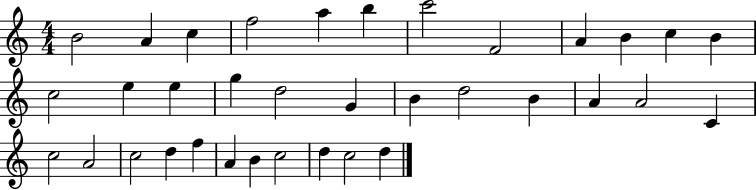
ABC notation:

X:1
T:
M:4/4
L:1/8
K:C
B4 A2 c2 | f4 a2 b2 | c'4 F4 | A2 B2 c2 B2 |
c4 e2 e2 | g2 d4 G2 | B2 d4 B2 | A2 A4 C2 |
c4 A4 | c4 d2 f2 | A2 B2 c4 | d2 c4 d2 |]